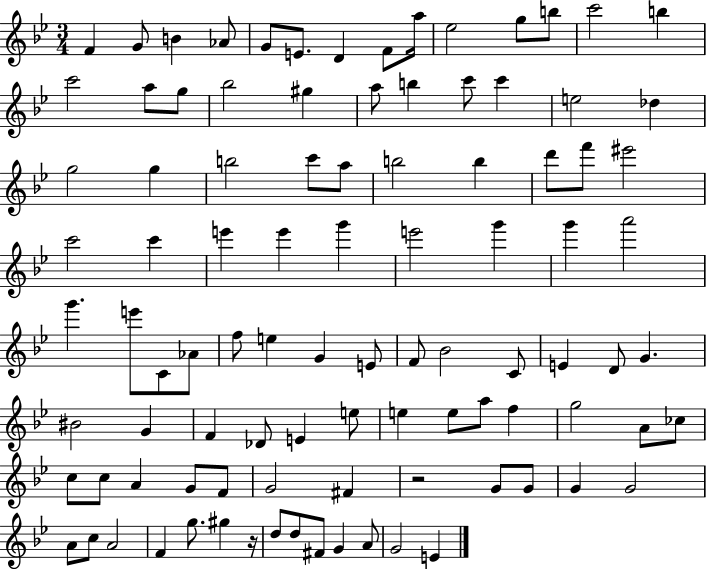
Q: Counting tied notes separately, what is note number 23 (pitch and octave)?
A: C6